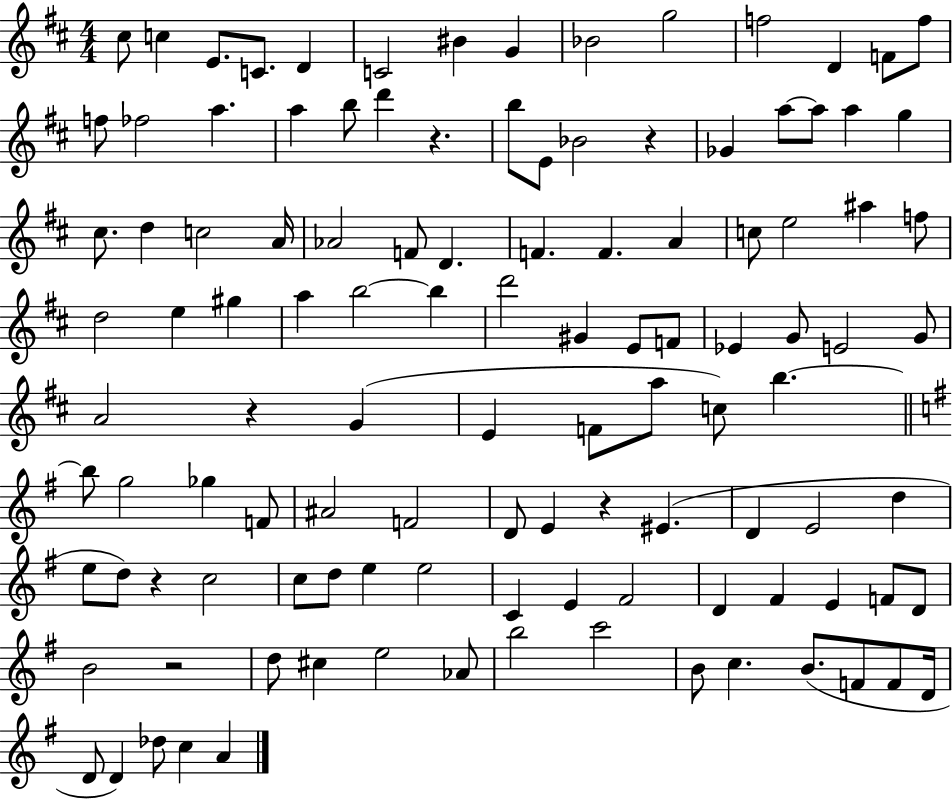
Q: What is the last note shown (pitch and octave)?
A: A4